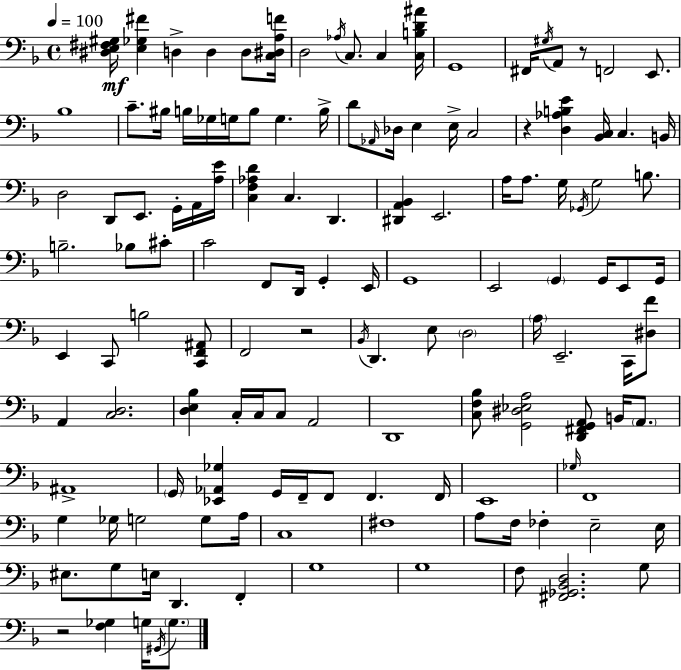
[D#3,E3,F#3,G#3]/s [E3,Gb3,F#4]/q D3/q D3/q D3/e [C3,D#3,A3,F4]/s D3/h {Ab3/s} C3/e. C3/q [C3,B3,D4,A#4]/s G2/w F#2/s {G#3/s} A2/e R/e F2/h E2/e. Bb3/w C4/e. B#3/s B3/s Gb3/s G3/s B3/e G3/q. B3/s D4/e {Ab2/s} Db3/s E3/q E3/s C3/h R/q [D3,Ab3,B3,E4]/q [Bb2,C3]/s C3/q. B2/s D3/h D2/e E2/e. G2/s A2/s [A3,E4]/s [C3,F3,Ab3,D4]/q C3/q. D2/q. [D#2,A2,Bb2]/q E2/h. A3/s A3/e. G3/s {Gb2/s} G3/h B3/e. B3/h. Bb3/e C#4/e C4/h F2/e D2/s G2/q E2/s G2/w E2/h G2/q G2/s E2/e G2/s E2/q C2/e B3/h [C2,F2,A#2]/e F2/h R/h {Bb2/s} D2/q. E3/e D3/h A3/s E2/h. C2/s [D#3,F4]/e A2/q [C3,D3]/h. [D3,E3,Bb3]/q C3/s C3/s C3/e A2/h D2/w [C3,F3,Bb3]/e [G2,D#3,Eb3,A3]/h [D2,F#2,G2,A2]/e B2/s A2/e. A#2/w G2/s [Eb2,Ab2,Gb3]/q G2/s F2/s F2/e F2/q. F2/s E2/w {Gb3/s} F2/w G3/q Gb3/s G3/h G3/e A3/s C3/w F#3/w A3/e F3/s Fb3/q E3/h E3/s E#3/e. G3/e E3/s D2/q. F2/q G3/w G3/w F3/e [F#2,Gb2,Bb2,D3]/h. G3/e R/h [F3,Gb3]/q G3/s {G#2/s} G3/e.